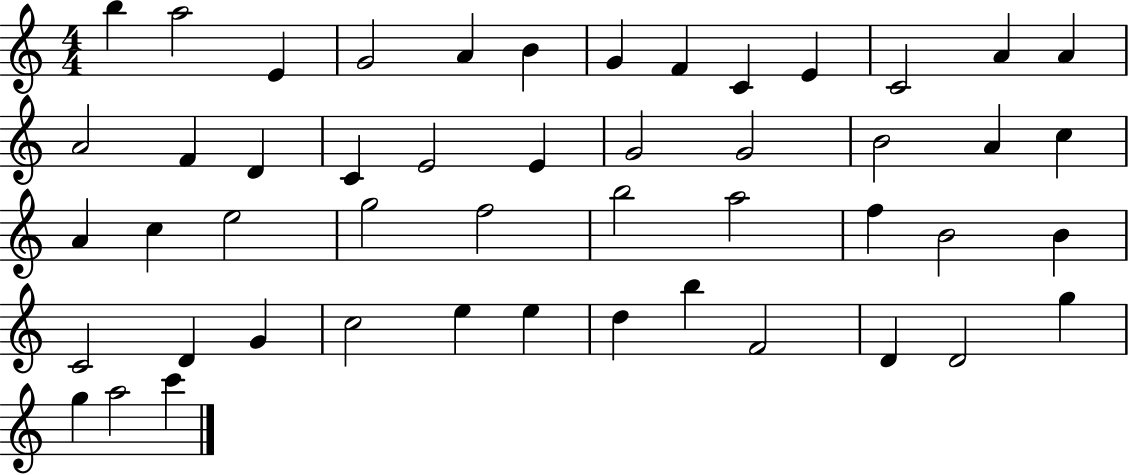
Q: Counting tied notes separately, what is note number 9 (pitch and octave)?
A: C4